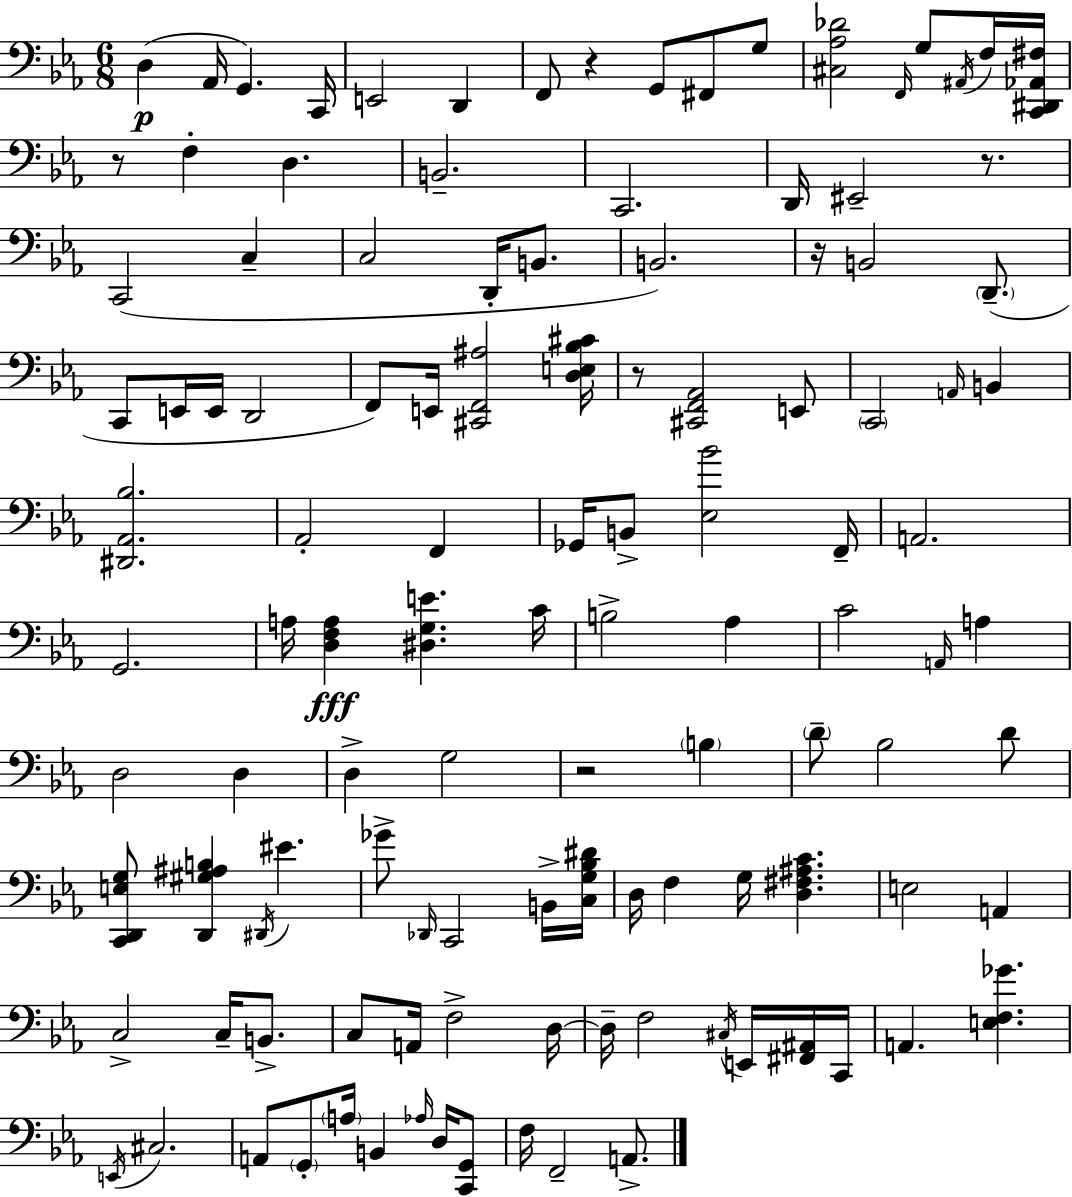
X:1
T:
M:6/8
L:1/8
K:Cm clef=bass
(!p!D,2 A,,/2 G,,3) C,,/2 | =E,,4 D,,2 | F,, z2 G,, ^F,, G, | [^C,A,_D]4 {F,,/2} G, {/^A,,/2} F,/2 [=C,,^D,,_A,,^F,]/2 |
z .F,2 D,3 | !tenuto!=B,,6 | C,,6 | D,,/2 !tenuto!^E,,4 z3/2 |
(C,,4 !tenuto!C,2 | C,4 .D,,/2 =B,,3/2 | =B,,6) | z/2 =B,,4 (!tenuto!D,,3/2 |
C,, =E,,/2 =E,,/2 D,,4 | F,,) =E,,/2 [^C,,F,,^A,]4 [D,=E,B,^C]/2 | z [^C,,F,,A,,]4 =E,, | C,,4 {=A,,/2} =B,,2 |
[^D,,A,,B,]6 | .A,,4 F,,2 | _G,,/2 !accent!=B,, [E,_B]4 !tenuto!F,,/2 | =A,,6 |
G,,6 | =A,/2 !fff![D,F,=A,]2 [^D,G,=E]3 C/2 | !accent!=B,4 A,2 | C4 {=A,,/2} =A,2 |
D,4 D,2 | !accent!D,2 G,4 | z4 =B,2 | !tenuto!D B,4 D |
[C,,D,,=E,G,] [D,,^G,^A,=B,]2 {/^D,,/2} ^E3 | !accent!_G {_D,,/2} C,,4 !accent!=B,,/2 [C,=G,_B,^D]/2 | D,/2 F,2 G,/2 [D,^F,^A,C]3 | =E,4 =A,,2 |
!accent!C,4 !tenuto!C,/2 !accent!=B,,3/2 | C, =A,,/2 !accent!F,4 D,/2- | !tenuto!D,/2 F,4 {/^C,/2} =E,,/2 [^F,,^A,,]/2 =C,,/2 | =A,,3 [=E,F,_G]3 |
{/=E,,/2} ^C,6 | =A,, .G,, =A,/2 =B,,2 {_A,/2} D,/2 [C,,G,,] | F,/2 !tenuto!F,,4 !accent!=A,,3/2 |]